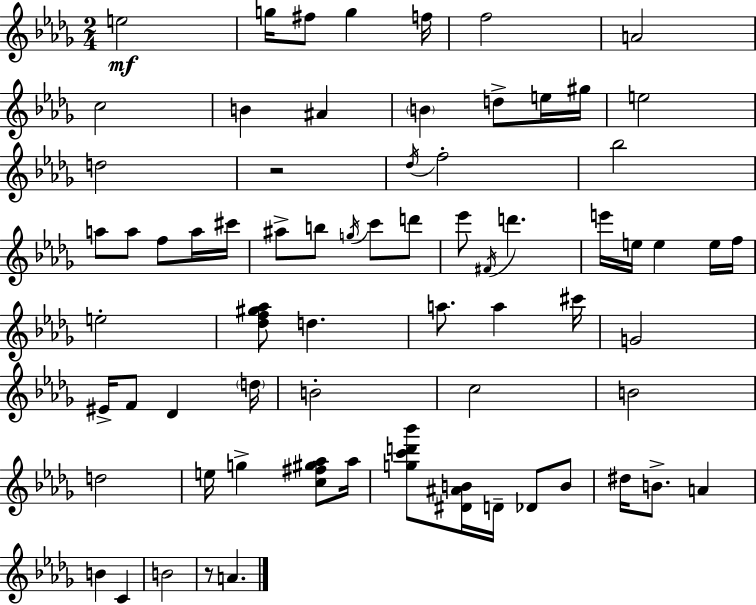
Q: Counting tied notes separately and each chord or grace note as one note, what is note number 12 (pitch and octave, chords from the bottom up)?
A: D5